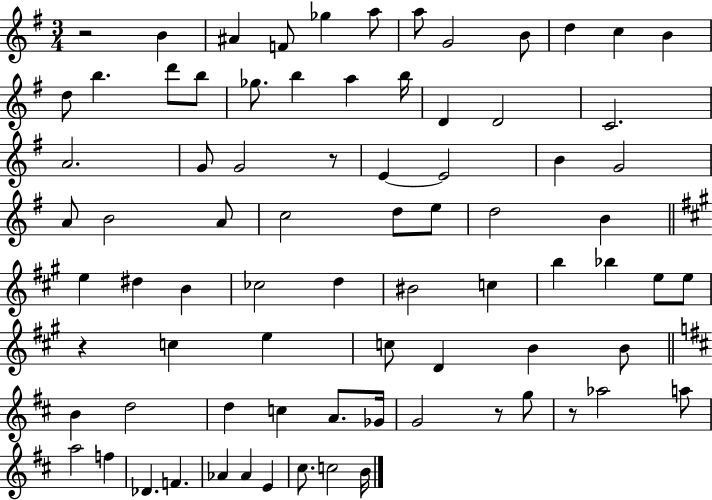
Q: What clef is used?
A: treble